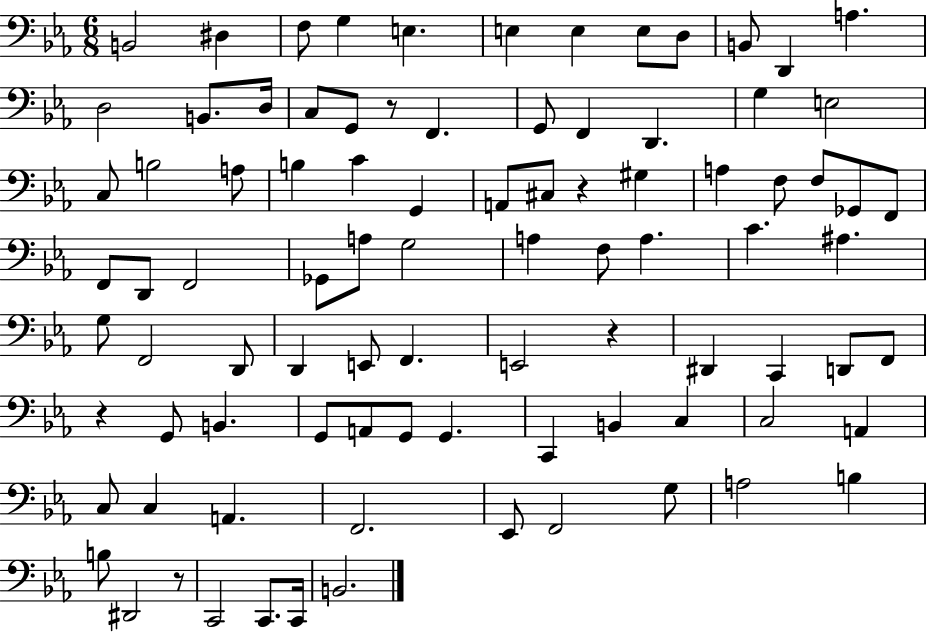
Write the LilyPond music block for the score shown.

{
  \clef bass
  \numericTimeSignature
  \time 6/8
  \key ees \major
  b,2 dis4 | f8 g4 e4. | e4 e4 e8 d8 | b,8 d,4 a4. | \break d2 b,8. d16 | c8 g,8 r8 f,4. | g,8 f,4 d,4. | g4 e2 | \break c8 b2 a8 | b4 c'4 g,4 | a,8 cis8 r4 gis4 | a4 f8 f8 ges,8 f,8 | \break f,8 d,8 f,2 | ges,8 a8 g2 | a4 f8 a4. | c'4. ais4. | \break g8 f,2 d,8 | d,4 e,8 f,4. | e,2 r4 | dis,4 c,4 d,8 f,8 | \break r4 g,8 b,4. | g,8 a,8 g,8 g,4. | c,4 b,4 c4 | c2 a,4 | \break c8 c4 a,4. | f,2. | ees,8 f,2 g8 | a2 b4 | \break b8 dis,2 r8 | c,2 c,8. c,16 | b,2. | \bar "|."
}